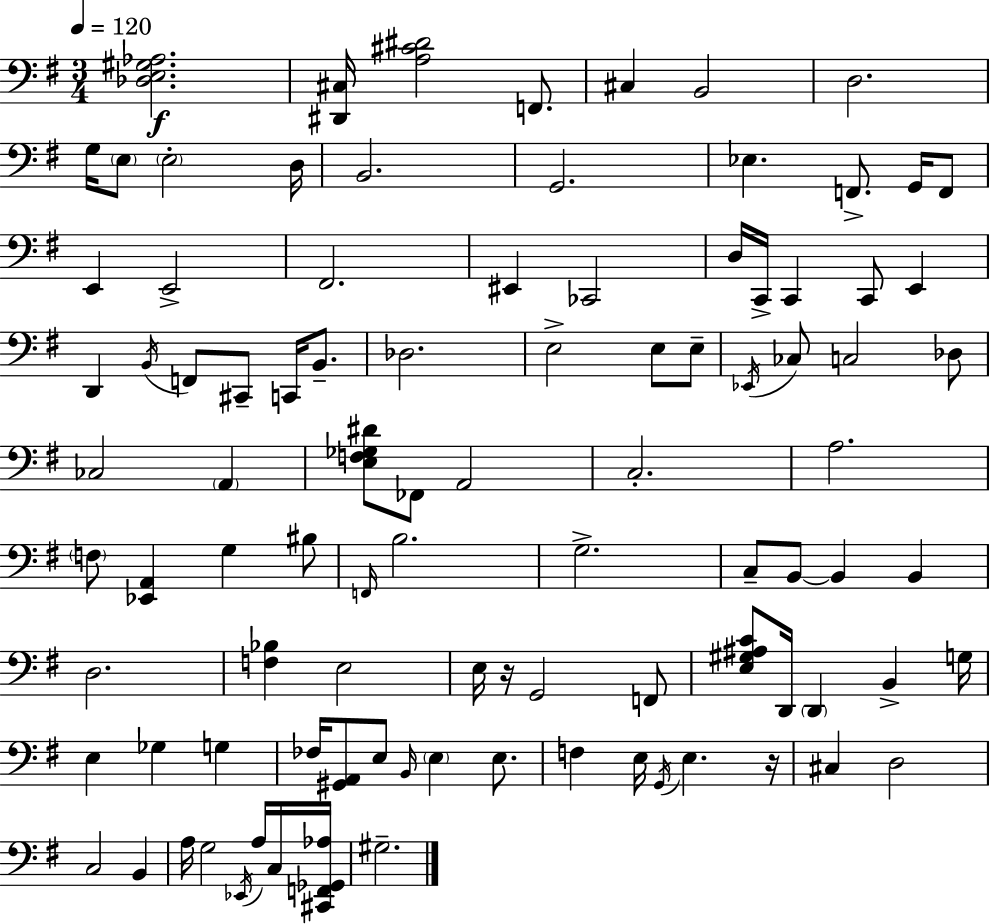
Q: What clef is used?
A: bass